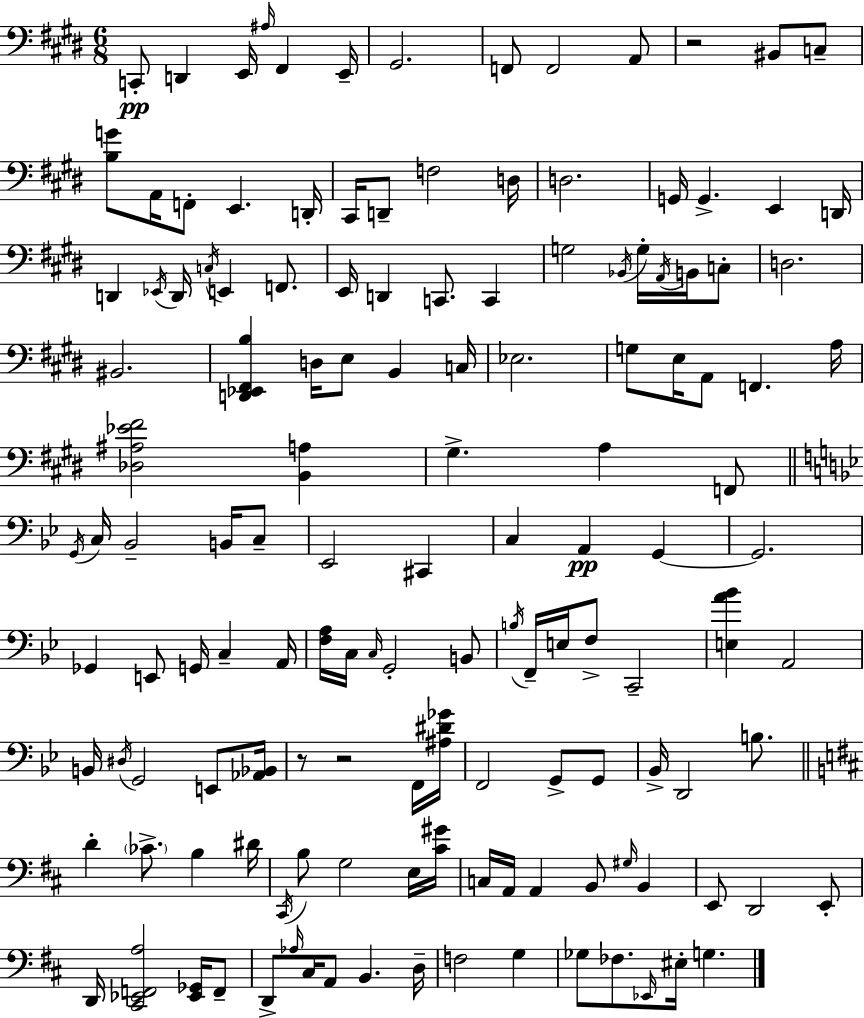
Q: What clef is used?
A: bass